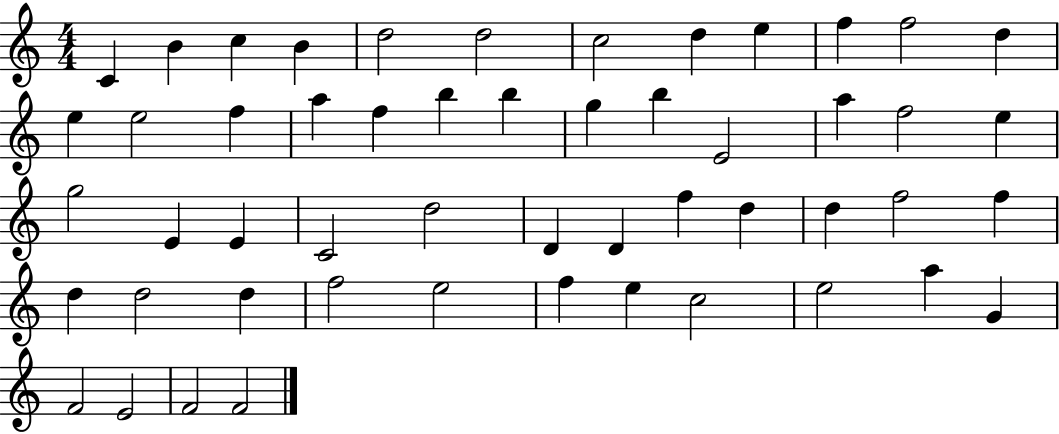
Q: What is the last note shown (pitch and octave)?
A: F4